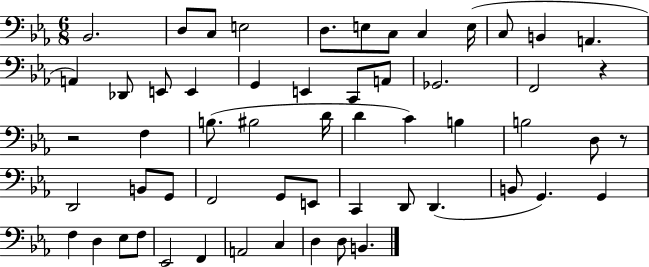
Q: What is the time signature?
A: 6/8